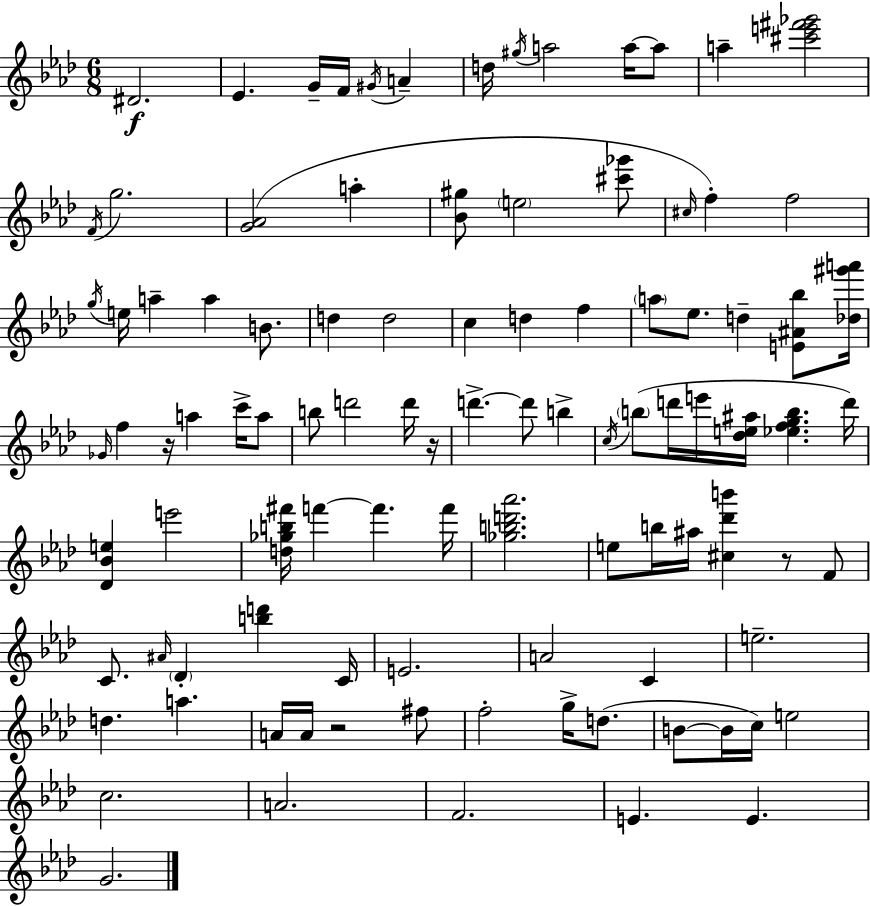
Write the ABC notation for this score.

X:1
T:
M:6/8
L:1/8
K:Ab
!f!^D6 | E3 !tenuto!G/2 F/2 {/^G/2} !tenuto!=A2 | =d/2 {/^g/2} =a4 =a/2- =a | !tenuto!=a2 [^c'=e'^f'_g']4 |
{/F/2} g6 | ([GA]4 .=a2 | [B^g] =e4 [^c'_g'] | {^c/2} .f2) f4 |
{/g/2} =e/2 !tenuto!=a2 =a2 =B3/2 | =d2 =d4 | c2 =d2 f2 | =a e3/2 !tenuto!=d2 [=E^Ab] [_d^g'=a']/2 |
{_G/2} f2 z/2 =a2 !accent!c'/2 =a | =b =d'4 =d'/2 z/2 | !accent!=d'3- =d' !accent!=b2 | {/c/2} (=b =d'/2 =e'/2 [_d=e^a]/2 [_efg=b]3 =d'/2) |
[DB=e]2 =e'4 | [=d_g=b^f']/2 =f'2- =f'3 =f'/2 | [_g=b=d'a']6 | =e =b/2 ^a/2 [^cd'=b']2 z F |
C3/2 {^A/2} .D2 [=b=d']2 C/2 | =E6 | =A4 C2 | !tenuto!=e6 |
=d3 =a3 | =A/2 =A/2 z4 ^f | .f4 !accent!g/2 (=d3/2 | =B- =B/2 c/2) =e4 |
c6 | =A6 | F6 | =E3 =E3 |
G6 |]